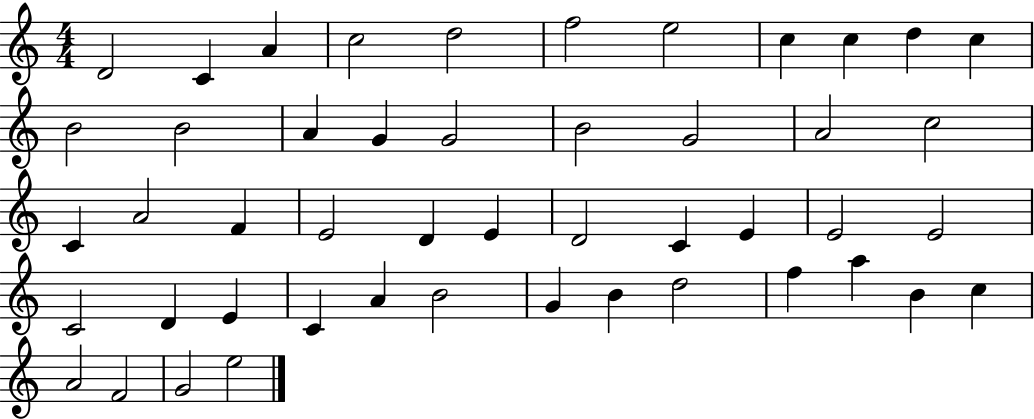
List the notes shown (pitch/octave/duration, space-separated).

D4/h C4/q A4/q C5/h D5/h F5/h E5/h C5/q C5/q D5/q C5/q B4/h B4/h A4/q G4/q G4/h B4/h G4/h A4/h C5/h C4/q A4/h F4/q E4/h D4/q E4/q D4/h C4/q E4/q E4/h E4/h C4/h D4/q E4/q C4/q A4/q B4/h G4/q B4/q D5/h F5/q A5/q B4/q C5/q A4/h F4/h G4/h E5/h